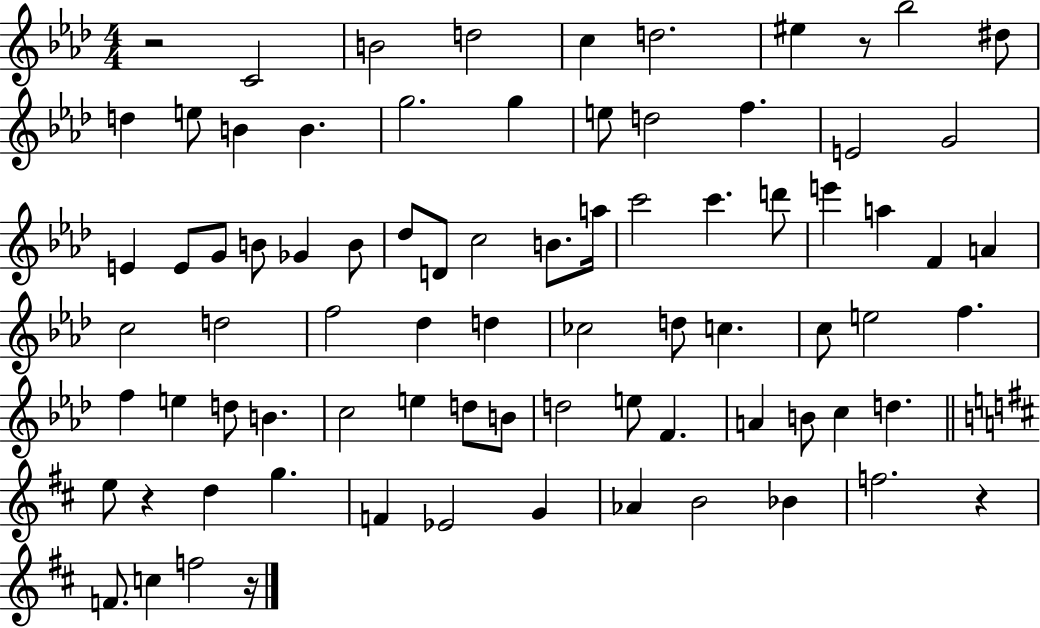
X:1
T:
M:4/4
L:1/8
K:Ab
z4 C4 | =B4 =d4 | c2 =d6 | ^e2 z b4 ^d |
=d2 =e =B2 =B3 | g6 g2 | =e =d4 f3 | =E4 G4 |
=E2 =E G =B _G2 =B | d =D c4 =B3/2 =a/2 | c'4 c'3 =d' | =e'2 =a2 F2 =A2 |
c4 =d4 | f4 d2 =d2 | _c4 =d =c3 | c =e4 f3 |
f2 =e2 =d =B3 | c4 =e2 =d =B | =d4 =e F3 | =A2 =B c2 =d3 ||
K:D
e z2 d2 g3 | =F2 _E4 G2 | _A2 B4 _B2 | =f6 z2 |
=F3/2 =c2 =f4 z/2 |]